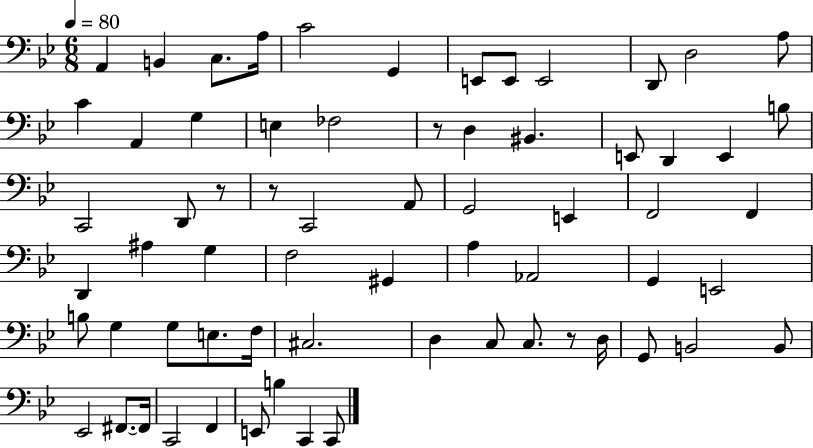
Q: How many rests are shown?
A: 4